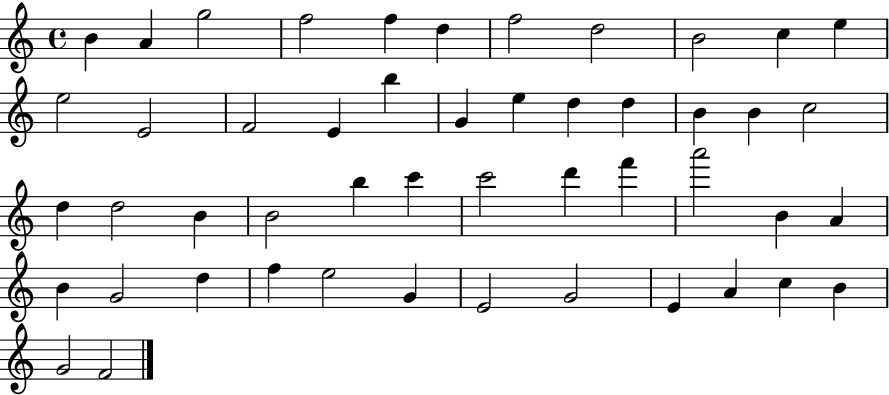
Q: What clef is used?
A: treble